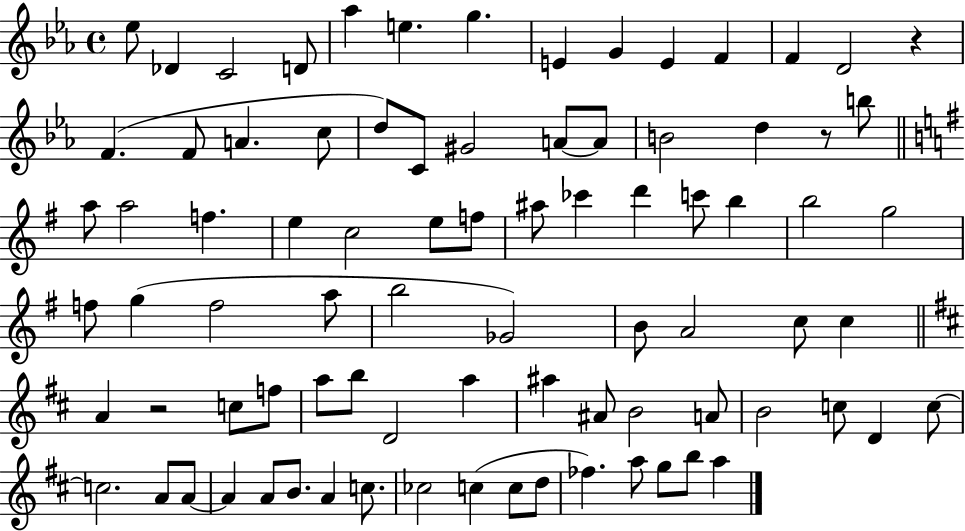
X:1
T:
M:C
L:1/8
K:Eb
e _D2 C4 =D | a2 =e3 g3 | =E2 G2 =E2 F2 | F2 D4 z2 |
(F3 F =A3 c | d) C ^G4 =A- =A | =B4 d2 z =b ||
K:Em
a a4 =f3 | e2 c4 e =f | ^a _c'2 d'2 =c' b2 | b4 g4 |
=f (g2 =f4 a | b4 _G4) | B A4 c c2 ||
K:Bm
A2 z4 =c =f | a b D4 a2 | ^a2 ^A B4 =A | B4 =c D2 =c- |
=c6 A A- | A2 A B3/2 A2 =c3/2 | _c4 (=c2 =c d | _f3) a g b a2 |]